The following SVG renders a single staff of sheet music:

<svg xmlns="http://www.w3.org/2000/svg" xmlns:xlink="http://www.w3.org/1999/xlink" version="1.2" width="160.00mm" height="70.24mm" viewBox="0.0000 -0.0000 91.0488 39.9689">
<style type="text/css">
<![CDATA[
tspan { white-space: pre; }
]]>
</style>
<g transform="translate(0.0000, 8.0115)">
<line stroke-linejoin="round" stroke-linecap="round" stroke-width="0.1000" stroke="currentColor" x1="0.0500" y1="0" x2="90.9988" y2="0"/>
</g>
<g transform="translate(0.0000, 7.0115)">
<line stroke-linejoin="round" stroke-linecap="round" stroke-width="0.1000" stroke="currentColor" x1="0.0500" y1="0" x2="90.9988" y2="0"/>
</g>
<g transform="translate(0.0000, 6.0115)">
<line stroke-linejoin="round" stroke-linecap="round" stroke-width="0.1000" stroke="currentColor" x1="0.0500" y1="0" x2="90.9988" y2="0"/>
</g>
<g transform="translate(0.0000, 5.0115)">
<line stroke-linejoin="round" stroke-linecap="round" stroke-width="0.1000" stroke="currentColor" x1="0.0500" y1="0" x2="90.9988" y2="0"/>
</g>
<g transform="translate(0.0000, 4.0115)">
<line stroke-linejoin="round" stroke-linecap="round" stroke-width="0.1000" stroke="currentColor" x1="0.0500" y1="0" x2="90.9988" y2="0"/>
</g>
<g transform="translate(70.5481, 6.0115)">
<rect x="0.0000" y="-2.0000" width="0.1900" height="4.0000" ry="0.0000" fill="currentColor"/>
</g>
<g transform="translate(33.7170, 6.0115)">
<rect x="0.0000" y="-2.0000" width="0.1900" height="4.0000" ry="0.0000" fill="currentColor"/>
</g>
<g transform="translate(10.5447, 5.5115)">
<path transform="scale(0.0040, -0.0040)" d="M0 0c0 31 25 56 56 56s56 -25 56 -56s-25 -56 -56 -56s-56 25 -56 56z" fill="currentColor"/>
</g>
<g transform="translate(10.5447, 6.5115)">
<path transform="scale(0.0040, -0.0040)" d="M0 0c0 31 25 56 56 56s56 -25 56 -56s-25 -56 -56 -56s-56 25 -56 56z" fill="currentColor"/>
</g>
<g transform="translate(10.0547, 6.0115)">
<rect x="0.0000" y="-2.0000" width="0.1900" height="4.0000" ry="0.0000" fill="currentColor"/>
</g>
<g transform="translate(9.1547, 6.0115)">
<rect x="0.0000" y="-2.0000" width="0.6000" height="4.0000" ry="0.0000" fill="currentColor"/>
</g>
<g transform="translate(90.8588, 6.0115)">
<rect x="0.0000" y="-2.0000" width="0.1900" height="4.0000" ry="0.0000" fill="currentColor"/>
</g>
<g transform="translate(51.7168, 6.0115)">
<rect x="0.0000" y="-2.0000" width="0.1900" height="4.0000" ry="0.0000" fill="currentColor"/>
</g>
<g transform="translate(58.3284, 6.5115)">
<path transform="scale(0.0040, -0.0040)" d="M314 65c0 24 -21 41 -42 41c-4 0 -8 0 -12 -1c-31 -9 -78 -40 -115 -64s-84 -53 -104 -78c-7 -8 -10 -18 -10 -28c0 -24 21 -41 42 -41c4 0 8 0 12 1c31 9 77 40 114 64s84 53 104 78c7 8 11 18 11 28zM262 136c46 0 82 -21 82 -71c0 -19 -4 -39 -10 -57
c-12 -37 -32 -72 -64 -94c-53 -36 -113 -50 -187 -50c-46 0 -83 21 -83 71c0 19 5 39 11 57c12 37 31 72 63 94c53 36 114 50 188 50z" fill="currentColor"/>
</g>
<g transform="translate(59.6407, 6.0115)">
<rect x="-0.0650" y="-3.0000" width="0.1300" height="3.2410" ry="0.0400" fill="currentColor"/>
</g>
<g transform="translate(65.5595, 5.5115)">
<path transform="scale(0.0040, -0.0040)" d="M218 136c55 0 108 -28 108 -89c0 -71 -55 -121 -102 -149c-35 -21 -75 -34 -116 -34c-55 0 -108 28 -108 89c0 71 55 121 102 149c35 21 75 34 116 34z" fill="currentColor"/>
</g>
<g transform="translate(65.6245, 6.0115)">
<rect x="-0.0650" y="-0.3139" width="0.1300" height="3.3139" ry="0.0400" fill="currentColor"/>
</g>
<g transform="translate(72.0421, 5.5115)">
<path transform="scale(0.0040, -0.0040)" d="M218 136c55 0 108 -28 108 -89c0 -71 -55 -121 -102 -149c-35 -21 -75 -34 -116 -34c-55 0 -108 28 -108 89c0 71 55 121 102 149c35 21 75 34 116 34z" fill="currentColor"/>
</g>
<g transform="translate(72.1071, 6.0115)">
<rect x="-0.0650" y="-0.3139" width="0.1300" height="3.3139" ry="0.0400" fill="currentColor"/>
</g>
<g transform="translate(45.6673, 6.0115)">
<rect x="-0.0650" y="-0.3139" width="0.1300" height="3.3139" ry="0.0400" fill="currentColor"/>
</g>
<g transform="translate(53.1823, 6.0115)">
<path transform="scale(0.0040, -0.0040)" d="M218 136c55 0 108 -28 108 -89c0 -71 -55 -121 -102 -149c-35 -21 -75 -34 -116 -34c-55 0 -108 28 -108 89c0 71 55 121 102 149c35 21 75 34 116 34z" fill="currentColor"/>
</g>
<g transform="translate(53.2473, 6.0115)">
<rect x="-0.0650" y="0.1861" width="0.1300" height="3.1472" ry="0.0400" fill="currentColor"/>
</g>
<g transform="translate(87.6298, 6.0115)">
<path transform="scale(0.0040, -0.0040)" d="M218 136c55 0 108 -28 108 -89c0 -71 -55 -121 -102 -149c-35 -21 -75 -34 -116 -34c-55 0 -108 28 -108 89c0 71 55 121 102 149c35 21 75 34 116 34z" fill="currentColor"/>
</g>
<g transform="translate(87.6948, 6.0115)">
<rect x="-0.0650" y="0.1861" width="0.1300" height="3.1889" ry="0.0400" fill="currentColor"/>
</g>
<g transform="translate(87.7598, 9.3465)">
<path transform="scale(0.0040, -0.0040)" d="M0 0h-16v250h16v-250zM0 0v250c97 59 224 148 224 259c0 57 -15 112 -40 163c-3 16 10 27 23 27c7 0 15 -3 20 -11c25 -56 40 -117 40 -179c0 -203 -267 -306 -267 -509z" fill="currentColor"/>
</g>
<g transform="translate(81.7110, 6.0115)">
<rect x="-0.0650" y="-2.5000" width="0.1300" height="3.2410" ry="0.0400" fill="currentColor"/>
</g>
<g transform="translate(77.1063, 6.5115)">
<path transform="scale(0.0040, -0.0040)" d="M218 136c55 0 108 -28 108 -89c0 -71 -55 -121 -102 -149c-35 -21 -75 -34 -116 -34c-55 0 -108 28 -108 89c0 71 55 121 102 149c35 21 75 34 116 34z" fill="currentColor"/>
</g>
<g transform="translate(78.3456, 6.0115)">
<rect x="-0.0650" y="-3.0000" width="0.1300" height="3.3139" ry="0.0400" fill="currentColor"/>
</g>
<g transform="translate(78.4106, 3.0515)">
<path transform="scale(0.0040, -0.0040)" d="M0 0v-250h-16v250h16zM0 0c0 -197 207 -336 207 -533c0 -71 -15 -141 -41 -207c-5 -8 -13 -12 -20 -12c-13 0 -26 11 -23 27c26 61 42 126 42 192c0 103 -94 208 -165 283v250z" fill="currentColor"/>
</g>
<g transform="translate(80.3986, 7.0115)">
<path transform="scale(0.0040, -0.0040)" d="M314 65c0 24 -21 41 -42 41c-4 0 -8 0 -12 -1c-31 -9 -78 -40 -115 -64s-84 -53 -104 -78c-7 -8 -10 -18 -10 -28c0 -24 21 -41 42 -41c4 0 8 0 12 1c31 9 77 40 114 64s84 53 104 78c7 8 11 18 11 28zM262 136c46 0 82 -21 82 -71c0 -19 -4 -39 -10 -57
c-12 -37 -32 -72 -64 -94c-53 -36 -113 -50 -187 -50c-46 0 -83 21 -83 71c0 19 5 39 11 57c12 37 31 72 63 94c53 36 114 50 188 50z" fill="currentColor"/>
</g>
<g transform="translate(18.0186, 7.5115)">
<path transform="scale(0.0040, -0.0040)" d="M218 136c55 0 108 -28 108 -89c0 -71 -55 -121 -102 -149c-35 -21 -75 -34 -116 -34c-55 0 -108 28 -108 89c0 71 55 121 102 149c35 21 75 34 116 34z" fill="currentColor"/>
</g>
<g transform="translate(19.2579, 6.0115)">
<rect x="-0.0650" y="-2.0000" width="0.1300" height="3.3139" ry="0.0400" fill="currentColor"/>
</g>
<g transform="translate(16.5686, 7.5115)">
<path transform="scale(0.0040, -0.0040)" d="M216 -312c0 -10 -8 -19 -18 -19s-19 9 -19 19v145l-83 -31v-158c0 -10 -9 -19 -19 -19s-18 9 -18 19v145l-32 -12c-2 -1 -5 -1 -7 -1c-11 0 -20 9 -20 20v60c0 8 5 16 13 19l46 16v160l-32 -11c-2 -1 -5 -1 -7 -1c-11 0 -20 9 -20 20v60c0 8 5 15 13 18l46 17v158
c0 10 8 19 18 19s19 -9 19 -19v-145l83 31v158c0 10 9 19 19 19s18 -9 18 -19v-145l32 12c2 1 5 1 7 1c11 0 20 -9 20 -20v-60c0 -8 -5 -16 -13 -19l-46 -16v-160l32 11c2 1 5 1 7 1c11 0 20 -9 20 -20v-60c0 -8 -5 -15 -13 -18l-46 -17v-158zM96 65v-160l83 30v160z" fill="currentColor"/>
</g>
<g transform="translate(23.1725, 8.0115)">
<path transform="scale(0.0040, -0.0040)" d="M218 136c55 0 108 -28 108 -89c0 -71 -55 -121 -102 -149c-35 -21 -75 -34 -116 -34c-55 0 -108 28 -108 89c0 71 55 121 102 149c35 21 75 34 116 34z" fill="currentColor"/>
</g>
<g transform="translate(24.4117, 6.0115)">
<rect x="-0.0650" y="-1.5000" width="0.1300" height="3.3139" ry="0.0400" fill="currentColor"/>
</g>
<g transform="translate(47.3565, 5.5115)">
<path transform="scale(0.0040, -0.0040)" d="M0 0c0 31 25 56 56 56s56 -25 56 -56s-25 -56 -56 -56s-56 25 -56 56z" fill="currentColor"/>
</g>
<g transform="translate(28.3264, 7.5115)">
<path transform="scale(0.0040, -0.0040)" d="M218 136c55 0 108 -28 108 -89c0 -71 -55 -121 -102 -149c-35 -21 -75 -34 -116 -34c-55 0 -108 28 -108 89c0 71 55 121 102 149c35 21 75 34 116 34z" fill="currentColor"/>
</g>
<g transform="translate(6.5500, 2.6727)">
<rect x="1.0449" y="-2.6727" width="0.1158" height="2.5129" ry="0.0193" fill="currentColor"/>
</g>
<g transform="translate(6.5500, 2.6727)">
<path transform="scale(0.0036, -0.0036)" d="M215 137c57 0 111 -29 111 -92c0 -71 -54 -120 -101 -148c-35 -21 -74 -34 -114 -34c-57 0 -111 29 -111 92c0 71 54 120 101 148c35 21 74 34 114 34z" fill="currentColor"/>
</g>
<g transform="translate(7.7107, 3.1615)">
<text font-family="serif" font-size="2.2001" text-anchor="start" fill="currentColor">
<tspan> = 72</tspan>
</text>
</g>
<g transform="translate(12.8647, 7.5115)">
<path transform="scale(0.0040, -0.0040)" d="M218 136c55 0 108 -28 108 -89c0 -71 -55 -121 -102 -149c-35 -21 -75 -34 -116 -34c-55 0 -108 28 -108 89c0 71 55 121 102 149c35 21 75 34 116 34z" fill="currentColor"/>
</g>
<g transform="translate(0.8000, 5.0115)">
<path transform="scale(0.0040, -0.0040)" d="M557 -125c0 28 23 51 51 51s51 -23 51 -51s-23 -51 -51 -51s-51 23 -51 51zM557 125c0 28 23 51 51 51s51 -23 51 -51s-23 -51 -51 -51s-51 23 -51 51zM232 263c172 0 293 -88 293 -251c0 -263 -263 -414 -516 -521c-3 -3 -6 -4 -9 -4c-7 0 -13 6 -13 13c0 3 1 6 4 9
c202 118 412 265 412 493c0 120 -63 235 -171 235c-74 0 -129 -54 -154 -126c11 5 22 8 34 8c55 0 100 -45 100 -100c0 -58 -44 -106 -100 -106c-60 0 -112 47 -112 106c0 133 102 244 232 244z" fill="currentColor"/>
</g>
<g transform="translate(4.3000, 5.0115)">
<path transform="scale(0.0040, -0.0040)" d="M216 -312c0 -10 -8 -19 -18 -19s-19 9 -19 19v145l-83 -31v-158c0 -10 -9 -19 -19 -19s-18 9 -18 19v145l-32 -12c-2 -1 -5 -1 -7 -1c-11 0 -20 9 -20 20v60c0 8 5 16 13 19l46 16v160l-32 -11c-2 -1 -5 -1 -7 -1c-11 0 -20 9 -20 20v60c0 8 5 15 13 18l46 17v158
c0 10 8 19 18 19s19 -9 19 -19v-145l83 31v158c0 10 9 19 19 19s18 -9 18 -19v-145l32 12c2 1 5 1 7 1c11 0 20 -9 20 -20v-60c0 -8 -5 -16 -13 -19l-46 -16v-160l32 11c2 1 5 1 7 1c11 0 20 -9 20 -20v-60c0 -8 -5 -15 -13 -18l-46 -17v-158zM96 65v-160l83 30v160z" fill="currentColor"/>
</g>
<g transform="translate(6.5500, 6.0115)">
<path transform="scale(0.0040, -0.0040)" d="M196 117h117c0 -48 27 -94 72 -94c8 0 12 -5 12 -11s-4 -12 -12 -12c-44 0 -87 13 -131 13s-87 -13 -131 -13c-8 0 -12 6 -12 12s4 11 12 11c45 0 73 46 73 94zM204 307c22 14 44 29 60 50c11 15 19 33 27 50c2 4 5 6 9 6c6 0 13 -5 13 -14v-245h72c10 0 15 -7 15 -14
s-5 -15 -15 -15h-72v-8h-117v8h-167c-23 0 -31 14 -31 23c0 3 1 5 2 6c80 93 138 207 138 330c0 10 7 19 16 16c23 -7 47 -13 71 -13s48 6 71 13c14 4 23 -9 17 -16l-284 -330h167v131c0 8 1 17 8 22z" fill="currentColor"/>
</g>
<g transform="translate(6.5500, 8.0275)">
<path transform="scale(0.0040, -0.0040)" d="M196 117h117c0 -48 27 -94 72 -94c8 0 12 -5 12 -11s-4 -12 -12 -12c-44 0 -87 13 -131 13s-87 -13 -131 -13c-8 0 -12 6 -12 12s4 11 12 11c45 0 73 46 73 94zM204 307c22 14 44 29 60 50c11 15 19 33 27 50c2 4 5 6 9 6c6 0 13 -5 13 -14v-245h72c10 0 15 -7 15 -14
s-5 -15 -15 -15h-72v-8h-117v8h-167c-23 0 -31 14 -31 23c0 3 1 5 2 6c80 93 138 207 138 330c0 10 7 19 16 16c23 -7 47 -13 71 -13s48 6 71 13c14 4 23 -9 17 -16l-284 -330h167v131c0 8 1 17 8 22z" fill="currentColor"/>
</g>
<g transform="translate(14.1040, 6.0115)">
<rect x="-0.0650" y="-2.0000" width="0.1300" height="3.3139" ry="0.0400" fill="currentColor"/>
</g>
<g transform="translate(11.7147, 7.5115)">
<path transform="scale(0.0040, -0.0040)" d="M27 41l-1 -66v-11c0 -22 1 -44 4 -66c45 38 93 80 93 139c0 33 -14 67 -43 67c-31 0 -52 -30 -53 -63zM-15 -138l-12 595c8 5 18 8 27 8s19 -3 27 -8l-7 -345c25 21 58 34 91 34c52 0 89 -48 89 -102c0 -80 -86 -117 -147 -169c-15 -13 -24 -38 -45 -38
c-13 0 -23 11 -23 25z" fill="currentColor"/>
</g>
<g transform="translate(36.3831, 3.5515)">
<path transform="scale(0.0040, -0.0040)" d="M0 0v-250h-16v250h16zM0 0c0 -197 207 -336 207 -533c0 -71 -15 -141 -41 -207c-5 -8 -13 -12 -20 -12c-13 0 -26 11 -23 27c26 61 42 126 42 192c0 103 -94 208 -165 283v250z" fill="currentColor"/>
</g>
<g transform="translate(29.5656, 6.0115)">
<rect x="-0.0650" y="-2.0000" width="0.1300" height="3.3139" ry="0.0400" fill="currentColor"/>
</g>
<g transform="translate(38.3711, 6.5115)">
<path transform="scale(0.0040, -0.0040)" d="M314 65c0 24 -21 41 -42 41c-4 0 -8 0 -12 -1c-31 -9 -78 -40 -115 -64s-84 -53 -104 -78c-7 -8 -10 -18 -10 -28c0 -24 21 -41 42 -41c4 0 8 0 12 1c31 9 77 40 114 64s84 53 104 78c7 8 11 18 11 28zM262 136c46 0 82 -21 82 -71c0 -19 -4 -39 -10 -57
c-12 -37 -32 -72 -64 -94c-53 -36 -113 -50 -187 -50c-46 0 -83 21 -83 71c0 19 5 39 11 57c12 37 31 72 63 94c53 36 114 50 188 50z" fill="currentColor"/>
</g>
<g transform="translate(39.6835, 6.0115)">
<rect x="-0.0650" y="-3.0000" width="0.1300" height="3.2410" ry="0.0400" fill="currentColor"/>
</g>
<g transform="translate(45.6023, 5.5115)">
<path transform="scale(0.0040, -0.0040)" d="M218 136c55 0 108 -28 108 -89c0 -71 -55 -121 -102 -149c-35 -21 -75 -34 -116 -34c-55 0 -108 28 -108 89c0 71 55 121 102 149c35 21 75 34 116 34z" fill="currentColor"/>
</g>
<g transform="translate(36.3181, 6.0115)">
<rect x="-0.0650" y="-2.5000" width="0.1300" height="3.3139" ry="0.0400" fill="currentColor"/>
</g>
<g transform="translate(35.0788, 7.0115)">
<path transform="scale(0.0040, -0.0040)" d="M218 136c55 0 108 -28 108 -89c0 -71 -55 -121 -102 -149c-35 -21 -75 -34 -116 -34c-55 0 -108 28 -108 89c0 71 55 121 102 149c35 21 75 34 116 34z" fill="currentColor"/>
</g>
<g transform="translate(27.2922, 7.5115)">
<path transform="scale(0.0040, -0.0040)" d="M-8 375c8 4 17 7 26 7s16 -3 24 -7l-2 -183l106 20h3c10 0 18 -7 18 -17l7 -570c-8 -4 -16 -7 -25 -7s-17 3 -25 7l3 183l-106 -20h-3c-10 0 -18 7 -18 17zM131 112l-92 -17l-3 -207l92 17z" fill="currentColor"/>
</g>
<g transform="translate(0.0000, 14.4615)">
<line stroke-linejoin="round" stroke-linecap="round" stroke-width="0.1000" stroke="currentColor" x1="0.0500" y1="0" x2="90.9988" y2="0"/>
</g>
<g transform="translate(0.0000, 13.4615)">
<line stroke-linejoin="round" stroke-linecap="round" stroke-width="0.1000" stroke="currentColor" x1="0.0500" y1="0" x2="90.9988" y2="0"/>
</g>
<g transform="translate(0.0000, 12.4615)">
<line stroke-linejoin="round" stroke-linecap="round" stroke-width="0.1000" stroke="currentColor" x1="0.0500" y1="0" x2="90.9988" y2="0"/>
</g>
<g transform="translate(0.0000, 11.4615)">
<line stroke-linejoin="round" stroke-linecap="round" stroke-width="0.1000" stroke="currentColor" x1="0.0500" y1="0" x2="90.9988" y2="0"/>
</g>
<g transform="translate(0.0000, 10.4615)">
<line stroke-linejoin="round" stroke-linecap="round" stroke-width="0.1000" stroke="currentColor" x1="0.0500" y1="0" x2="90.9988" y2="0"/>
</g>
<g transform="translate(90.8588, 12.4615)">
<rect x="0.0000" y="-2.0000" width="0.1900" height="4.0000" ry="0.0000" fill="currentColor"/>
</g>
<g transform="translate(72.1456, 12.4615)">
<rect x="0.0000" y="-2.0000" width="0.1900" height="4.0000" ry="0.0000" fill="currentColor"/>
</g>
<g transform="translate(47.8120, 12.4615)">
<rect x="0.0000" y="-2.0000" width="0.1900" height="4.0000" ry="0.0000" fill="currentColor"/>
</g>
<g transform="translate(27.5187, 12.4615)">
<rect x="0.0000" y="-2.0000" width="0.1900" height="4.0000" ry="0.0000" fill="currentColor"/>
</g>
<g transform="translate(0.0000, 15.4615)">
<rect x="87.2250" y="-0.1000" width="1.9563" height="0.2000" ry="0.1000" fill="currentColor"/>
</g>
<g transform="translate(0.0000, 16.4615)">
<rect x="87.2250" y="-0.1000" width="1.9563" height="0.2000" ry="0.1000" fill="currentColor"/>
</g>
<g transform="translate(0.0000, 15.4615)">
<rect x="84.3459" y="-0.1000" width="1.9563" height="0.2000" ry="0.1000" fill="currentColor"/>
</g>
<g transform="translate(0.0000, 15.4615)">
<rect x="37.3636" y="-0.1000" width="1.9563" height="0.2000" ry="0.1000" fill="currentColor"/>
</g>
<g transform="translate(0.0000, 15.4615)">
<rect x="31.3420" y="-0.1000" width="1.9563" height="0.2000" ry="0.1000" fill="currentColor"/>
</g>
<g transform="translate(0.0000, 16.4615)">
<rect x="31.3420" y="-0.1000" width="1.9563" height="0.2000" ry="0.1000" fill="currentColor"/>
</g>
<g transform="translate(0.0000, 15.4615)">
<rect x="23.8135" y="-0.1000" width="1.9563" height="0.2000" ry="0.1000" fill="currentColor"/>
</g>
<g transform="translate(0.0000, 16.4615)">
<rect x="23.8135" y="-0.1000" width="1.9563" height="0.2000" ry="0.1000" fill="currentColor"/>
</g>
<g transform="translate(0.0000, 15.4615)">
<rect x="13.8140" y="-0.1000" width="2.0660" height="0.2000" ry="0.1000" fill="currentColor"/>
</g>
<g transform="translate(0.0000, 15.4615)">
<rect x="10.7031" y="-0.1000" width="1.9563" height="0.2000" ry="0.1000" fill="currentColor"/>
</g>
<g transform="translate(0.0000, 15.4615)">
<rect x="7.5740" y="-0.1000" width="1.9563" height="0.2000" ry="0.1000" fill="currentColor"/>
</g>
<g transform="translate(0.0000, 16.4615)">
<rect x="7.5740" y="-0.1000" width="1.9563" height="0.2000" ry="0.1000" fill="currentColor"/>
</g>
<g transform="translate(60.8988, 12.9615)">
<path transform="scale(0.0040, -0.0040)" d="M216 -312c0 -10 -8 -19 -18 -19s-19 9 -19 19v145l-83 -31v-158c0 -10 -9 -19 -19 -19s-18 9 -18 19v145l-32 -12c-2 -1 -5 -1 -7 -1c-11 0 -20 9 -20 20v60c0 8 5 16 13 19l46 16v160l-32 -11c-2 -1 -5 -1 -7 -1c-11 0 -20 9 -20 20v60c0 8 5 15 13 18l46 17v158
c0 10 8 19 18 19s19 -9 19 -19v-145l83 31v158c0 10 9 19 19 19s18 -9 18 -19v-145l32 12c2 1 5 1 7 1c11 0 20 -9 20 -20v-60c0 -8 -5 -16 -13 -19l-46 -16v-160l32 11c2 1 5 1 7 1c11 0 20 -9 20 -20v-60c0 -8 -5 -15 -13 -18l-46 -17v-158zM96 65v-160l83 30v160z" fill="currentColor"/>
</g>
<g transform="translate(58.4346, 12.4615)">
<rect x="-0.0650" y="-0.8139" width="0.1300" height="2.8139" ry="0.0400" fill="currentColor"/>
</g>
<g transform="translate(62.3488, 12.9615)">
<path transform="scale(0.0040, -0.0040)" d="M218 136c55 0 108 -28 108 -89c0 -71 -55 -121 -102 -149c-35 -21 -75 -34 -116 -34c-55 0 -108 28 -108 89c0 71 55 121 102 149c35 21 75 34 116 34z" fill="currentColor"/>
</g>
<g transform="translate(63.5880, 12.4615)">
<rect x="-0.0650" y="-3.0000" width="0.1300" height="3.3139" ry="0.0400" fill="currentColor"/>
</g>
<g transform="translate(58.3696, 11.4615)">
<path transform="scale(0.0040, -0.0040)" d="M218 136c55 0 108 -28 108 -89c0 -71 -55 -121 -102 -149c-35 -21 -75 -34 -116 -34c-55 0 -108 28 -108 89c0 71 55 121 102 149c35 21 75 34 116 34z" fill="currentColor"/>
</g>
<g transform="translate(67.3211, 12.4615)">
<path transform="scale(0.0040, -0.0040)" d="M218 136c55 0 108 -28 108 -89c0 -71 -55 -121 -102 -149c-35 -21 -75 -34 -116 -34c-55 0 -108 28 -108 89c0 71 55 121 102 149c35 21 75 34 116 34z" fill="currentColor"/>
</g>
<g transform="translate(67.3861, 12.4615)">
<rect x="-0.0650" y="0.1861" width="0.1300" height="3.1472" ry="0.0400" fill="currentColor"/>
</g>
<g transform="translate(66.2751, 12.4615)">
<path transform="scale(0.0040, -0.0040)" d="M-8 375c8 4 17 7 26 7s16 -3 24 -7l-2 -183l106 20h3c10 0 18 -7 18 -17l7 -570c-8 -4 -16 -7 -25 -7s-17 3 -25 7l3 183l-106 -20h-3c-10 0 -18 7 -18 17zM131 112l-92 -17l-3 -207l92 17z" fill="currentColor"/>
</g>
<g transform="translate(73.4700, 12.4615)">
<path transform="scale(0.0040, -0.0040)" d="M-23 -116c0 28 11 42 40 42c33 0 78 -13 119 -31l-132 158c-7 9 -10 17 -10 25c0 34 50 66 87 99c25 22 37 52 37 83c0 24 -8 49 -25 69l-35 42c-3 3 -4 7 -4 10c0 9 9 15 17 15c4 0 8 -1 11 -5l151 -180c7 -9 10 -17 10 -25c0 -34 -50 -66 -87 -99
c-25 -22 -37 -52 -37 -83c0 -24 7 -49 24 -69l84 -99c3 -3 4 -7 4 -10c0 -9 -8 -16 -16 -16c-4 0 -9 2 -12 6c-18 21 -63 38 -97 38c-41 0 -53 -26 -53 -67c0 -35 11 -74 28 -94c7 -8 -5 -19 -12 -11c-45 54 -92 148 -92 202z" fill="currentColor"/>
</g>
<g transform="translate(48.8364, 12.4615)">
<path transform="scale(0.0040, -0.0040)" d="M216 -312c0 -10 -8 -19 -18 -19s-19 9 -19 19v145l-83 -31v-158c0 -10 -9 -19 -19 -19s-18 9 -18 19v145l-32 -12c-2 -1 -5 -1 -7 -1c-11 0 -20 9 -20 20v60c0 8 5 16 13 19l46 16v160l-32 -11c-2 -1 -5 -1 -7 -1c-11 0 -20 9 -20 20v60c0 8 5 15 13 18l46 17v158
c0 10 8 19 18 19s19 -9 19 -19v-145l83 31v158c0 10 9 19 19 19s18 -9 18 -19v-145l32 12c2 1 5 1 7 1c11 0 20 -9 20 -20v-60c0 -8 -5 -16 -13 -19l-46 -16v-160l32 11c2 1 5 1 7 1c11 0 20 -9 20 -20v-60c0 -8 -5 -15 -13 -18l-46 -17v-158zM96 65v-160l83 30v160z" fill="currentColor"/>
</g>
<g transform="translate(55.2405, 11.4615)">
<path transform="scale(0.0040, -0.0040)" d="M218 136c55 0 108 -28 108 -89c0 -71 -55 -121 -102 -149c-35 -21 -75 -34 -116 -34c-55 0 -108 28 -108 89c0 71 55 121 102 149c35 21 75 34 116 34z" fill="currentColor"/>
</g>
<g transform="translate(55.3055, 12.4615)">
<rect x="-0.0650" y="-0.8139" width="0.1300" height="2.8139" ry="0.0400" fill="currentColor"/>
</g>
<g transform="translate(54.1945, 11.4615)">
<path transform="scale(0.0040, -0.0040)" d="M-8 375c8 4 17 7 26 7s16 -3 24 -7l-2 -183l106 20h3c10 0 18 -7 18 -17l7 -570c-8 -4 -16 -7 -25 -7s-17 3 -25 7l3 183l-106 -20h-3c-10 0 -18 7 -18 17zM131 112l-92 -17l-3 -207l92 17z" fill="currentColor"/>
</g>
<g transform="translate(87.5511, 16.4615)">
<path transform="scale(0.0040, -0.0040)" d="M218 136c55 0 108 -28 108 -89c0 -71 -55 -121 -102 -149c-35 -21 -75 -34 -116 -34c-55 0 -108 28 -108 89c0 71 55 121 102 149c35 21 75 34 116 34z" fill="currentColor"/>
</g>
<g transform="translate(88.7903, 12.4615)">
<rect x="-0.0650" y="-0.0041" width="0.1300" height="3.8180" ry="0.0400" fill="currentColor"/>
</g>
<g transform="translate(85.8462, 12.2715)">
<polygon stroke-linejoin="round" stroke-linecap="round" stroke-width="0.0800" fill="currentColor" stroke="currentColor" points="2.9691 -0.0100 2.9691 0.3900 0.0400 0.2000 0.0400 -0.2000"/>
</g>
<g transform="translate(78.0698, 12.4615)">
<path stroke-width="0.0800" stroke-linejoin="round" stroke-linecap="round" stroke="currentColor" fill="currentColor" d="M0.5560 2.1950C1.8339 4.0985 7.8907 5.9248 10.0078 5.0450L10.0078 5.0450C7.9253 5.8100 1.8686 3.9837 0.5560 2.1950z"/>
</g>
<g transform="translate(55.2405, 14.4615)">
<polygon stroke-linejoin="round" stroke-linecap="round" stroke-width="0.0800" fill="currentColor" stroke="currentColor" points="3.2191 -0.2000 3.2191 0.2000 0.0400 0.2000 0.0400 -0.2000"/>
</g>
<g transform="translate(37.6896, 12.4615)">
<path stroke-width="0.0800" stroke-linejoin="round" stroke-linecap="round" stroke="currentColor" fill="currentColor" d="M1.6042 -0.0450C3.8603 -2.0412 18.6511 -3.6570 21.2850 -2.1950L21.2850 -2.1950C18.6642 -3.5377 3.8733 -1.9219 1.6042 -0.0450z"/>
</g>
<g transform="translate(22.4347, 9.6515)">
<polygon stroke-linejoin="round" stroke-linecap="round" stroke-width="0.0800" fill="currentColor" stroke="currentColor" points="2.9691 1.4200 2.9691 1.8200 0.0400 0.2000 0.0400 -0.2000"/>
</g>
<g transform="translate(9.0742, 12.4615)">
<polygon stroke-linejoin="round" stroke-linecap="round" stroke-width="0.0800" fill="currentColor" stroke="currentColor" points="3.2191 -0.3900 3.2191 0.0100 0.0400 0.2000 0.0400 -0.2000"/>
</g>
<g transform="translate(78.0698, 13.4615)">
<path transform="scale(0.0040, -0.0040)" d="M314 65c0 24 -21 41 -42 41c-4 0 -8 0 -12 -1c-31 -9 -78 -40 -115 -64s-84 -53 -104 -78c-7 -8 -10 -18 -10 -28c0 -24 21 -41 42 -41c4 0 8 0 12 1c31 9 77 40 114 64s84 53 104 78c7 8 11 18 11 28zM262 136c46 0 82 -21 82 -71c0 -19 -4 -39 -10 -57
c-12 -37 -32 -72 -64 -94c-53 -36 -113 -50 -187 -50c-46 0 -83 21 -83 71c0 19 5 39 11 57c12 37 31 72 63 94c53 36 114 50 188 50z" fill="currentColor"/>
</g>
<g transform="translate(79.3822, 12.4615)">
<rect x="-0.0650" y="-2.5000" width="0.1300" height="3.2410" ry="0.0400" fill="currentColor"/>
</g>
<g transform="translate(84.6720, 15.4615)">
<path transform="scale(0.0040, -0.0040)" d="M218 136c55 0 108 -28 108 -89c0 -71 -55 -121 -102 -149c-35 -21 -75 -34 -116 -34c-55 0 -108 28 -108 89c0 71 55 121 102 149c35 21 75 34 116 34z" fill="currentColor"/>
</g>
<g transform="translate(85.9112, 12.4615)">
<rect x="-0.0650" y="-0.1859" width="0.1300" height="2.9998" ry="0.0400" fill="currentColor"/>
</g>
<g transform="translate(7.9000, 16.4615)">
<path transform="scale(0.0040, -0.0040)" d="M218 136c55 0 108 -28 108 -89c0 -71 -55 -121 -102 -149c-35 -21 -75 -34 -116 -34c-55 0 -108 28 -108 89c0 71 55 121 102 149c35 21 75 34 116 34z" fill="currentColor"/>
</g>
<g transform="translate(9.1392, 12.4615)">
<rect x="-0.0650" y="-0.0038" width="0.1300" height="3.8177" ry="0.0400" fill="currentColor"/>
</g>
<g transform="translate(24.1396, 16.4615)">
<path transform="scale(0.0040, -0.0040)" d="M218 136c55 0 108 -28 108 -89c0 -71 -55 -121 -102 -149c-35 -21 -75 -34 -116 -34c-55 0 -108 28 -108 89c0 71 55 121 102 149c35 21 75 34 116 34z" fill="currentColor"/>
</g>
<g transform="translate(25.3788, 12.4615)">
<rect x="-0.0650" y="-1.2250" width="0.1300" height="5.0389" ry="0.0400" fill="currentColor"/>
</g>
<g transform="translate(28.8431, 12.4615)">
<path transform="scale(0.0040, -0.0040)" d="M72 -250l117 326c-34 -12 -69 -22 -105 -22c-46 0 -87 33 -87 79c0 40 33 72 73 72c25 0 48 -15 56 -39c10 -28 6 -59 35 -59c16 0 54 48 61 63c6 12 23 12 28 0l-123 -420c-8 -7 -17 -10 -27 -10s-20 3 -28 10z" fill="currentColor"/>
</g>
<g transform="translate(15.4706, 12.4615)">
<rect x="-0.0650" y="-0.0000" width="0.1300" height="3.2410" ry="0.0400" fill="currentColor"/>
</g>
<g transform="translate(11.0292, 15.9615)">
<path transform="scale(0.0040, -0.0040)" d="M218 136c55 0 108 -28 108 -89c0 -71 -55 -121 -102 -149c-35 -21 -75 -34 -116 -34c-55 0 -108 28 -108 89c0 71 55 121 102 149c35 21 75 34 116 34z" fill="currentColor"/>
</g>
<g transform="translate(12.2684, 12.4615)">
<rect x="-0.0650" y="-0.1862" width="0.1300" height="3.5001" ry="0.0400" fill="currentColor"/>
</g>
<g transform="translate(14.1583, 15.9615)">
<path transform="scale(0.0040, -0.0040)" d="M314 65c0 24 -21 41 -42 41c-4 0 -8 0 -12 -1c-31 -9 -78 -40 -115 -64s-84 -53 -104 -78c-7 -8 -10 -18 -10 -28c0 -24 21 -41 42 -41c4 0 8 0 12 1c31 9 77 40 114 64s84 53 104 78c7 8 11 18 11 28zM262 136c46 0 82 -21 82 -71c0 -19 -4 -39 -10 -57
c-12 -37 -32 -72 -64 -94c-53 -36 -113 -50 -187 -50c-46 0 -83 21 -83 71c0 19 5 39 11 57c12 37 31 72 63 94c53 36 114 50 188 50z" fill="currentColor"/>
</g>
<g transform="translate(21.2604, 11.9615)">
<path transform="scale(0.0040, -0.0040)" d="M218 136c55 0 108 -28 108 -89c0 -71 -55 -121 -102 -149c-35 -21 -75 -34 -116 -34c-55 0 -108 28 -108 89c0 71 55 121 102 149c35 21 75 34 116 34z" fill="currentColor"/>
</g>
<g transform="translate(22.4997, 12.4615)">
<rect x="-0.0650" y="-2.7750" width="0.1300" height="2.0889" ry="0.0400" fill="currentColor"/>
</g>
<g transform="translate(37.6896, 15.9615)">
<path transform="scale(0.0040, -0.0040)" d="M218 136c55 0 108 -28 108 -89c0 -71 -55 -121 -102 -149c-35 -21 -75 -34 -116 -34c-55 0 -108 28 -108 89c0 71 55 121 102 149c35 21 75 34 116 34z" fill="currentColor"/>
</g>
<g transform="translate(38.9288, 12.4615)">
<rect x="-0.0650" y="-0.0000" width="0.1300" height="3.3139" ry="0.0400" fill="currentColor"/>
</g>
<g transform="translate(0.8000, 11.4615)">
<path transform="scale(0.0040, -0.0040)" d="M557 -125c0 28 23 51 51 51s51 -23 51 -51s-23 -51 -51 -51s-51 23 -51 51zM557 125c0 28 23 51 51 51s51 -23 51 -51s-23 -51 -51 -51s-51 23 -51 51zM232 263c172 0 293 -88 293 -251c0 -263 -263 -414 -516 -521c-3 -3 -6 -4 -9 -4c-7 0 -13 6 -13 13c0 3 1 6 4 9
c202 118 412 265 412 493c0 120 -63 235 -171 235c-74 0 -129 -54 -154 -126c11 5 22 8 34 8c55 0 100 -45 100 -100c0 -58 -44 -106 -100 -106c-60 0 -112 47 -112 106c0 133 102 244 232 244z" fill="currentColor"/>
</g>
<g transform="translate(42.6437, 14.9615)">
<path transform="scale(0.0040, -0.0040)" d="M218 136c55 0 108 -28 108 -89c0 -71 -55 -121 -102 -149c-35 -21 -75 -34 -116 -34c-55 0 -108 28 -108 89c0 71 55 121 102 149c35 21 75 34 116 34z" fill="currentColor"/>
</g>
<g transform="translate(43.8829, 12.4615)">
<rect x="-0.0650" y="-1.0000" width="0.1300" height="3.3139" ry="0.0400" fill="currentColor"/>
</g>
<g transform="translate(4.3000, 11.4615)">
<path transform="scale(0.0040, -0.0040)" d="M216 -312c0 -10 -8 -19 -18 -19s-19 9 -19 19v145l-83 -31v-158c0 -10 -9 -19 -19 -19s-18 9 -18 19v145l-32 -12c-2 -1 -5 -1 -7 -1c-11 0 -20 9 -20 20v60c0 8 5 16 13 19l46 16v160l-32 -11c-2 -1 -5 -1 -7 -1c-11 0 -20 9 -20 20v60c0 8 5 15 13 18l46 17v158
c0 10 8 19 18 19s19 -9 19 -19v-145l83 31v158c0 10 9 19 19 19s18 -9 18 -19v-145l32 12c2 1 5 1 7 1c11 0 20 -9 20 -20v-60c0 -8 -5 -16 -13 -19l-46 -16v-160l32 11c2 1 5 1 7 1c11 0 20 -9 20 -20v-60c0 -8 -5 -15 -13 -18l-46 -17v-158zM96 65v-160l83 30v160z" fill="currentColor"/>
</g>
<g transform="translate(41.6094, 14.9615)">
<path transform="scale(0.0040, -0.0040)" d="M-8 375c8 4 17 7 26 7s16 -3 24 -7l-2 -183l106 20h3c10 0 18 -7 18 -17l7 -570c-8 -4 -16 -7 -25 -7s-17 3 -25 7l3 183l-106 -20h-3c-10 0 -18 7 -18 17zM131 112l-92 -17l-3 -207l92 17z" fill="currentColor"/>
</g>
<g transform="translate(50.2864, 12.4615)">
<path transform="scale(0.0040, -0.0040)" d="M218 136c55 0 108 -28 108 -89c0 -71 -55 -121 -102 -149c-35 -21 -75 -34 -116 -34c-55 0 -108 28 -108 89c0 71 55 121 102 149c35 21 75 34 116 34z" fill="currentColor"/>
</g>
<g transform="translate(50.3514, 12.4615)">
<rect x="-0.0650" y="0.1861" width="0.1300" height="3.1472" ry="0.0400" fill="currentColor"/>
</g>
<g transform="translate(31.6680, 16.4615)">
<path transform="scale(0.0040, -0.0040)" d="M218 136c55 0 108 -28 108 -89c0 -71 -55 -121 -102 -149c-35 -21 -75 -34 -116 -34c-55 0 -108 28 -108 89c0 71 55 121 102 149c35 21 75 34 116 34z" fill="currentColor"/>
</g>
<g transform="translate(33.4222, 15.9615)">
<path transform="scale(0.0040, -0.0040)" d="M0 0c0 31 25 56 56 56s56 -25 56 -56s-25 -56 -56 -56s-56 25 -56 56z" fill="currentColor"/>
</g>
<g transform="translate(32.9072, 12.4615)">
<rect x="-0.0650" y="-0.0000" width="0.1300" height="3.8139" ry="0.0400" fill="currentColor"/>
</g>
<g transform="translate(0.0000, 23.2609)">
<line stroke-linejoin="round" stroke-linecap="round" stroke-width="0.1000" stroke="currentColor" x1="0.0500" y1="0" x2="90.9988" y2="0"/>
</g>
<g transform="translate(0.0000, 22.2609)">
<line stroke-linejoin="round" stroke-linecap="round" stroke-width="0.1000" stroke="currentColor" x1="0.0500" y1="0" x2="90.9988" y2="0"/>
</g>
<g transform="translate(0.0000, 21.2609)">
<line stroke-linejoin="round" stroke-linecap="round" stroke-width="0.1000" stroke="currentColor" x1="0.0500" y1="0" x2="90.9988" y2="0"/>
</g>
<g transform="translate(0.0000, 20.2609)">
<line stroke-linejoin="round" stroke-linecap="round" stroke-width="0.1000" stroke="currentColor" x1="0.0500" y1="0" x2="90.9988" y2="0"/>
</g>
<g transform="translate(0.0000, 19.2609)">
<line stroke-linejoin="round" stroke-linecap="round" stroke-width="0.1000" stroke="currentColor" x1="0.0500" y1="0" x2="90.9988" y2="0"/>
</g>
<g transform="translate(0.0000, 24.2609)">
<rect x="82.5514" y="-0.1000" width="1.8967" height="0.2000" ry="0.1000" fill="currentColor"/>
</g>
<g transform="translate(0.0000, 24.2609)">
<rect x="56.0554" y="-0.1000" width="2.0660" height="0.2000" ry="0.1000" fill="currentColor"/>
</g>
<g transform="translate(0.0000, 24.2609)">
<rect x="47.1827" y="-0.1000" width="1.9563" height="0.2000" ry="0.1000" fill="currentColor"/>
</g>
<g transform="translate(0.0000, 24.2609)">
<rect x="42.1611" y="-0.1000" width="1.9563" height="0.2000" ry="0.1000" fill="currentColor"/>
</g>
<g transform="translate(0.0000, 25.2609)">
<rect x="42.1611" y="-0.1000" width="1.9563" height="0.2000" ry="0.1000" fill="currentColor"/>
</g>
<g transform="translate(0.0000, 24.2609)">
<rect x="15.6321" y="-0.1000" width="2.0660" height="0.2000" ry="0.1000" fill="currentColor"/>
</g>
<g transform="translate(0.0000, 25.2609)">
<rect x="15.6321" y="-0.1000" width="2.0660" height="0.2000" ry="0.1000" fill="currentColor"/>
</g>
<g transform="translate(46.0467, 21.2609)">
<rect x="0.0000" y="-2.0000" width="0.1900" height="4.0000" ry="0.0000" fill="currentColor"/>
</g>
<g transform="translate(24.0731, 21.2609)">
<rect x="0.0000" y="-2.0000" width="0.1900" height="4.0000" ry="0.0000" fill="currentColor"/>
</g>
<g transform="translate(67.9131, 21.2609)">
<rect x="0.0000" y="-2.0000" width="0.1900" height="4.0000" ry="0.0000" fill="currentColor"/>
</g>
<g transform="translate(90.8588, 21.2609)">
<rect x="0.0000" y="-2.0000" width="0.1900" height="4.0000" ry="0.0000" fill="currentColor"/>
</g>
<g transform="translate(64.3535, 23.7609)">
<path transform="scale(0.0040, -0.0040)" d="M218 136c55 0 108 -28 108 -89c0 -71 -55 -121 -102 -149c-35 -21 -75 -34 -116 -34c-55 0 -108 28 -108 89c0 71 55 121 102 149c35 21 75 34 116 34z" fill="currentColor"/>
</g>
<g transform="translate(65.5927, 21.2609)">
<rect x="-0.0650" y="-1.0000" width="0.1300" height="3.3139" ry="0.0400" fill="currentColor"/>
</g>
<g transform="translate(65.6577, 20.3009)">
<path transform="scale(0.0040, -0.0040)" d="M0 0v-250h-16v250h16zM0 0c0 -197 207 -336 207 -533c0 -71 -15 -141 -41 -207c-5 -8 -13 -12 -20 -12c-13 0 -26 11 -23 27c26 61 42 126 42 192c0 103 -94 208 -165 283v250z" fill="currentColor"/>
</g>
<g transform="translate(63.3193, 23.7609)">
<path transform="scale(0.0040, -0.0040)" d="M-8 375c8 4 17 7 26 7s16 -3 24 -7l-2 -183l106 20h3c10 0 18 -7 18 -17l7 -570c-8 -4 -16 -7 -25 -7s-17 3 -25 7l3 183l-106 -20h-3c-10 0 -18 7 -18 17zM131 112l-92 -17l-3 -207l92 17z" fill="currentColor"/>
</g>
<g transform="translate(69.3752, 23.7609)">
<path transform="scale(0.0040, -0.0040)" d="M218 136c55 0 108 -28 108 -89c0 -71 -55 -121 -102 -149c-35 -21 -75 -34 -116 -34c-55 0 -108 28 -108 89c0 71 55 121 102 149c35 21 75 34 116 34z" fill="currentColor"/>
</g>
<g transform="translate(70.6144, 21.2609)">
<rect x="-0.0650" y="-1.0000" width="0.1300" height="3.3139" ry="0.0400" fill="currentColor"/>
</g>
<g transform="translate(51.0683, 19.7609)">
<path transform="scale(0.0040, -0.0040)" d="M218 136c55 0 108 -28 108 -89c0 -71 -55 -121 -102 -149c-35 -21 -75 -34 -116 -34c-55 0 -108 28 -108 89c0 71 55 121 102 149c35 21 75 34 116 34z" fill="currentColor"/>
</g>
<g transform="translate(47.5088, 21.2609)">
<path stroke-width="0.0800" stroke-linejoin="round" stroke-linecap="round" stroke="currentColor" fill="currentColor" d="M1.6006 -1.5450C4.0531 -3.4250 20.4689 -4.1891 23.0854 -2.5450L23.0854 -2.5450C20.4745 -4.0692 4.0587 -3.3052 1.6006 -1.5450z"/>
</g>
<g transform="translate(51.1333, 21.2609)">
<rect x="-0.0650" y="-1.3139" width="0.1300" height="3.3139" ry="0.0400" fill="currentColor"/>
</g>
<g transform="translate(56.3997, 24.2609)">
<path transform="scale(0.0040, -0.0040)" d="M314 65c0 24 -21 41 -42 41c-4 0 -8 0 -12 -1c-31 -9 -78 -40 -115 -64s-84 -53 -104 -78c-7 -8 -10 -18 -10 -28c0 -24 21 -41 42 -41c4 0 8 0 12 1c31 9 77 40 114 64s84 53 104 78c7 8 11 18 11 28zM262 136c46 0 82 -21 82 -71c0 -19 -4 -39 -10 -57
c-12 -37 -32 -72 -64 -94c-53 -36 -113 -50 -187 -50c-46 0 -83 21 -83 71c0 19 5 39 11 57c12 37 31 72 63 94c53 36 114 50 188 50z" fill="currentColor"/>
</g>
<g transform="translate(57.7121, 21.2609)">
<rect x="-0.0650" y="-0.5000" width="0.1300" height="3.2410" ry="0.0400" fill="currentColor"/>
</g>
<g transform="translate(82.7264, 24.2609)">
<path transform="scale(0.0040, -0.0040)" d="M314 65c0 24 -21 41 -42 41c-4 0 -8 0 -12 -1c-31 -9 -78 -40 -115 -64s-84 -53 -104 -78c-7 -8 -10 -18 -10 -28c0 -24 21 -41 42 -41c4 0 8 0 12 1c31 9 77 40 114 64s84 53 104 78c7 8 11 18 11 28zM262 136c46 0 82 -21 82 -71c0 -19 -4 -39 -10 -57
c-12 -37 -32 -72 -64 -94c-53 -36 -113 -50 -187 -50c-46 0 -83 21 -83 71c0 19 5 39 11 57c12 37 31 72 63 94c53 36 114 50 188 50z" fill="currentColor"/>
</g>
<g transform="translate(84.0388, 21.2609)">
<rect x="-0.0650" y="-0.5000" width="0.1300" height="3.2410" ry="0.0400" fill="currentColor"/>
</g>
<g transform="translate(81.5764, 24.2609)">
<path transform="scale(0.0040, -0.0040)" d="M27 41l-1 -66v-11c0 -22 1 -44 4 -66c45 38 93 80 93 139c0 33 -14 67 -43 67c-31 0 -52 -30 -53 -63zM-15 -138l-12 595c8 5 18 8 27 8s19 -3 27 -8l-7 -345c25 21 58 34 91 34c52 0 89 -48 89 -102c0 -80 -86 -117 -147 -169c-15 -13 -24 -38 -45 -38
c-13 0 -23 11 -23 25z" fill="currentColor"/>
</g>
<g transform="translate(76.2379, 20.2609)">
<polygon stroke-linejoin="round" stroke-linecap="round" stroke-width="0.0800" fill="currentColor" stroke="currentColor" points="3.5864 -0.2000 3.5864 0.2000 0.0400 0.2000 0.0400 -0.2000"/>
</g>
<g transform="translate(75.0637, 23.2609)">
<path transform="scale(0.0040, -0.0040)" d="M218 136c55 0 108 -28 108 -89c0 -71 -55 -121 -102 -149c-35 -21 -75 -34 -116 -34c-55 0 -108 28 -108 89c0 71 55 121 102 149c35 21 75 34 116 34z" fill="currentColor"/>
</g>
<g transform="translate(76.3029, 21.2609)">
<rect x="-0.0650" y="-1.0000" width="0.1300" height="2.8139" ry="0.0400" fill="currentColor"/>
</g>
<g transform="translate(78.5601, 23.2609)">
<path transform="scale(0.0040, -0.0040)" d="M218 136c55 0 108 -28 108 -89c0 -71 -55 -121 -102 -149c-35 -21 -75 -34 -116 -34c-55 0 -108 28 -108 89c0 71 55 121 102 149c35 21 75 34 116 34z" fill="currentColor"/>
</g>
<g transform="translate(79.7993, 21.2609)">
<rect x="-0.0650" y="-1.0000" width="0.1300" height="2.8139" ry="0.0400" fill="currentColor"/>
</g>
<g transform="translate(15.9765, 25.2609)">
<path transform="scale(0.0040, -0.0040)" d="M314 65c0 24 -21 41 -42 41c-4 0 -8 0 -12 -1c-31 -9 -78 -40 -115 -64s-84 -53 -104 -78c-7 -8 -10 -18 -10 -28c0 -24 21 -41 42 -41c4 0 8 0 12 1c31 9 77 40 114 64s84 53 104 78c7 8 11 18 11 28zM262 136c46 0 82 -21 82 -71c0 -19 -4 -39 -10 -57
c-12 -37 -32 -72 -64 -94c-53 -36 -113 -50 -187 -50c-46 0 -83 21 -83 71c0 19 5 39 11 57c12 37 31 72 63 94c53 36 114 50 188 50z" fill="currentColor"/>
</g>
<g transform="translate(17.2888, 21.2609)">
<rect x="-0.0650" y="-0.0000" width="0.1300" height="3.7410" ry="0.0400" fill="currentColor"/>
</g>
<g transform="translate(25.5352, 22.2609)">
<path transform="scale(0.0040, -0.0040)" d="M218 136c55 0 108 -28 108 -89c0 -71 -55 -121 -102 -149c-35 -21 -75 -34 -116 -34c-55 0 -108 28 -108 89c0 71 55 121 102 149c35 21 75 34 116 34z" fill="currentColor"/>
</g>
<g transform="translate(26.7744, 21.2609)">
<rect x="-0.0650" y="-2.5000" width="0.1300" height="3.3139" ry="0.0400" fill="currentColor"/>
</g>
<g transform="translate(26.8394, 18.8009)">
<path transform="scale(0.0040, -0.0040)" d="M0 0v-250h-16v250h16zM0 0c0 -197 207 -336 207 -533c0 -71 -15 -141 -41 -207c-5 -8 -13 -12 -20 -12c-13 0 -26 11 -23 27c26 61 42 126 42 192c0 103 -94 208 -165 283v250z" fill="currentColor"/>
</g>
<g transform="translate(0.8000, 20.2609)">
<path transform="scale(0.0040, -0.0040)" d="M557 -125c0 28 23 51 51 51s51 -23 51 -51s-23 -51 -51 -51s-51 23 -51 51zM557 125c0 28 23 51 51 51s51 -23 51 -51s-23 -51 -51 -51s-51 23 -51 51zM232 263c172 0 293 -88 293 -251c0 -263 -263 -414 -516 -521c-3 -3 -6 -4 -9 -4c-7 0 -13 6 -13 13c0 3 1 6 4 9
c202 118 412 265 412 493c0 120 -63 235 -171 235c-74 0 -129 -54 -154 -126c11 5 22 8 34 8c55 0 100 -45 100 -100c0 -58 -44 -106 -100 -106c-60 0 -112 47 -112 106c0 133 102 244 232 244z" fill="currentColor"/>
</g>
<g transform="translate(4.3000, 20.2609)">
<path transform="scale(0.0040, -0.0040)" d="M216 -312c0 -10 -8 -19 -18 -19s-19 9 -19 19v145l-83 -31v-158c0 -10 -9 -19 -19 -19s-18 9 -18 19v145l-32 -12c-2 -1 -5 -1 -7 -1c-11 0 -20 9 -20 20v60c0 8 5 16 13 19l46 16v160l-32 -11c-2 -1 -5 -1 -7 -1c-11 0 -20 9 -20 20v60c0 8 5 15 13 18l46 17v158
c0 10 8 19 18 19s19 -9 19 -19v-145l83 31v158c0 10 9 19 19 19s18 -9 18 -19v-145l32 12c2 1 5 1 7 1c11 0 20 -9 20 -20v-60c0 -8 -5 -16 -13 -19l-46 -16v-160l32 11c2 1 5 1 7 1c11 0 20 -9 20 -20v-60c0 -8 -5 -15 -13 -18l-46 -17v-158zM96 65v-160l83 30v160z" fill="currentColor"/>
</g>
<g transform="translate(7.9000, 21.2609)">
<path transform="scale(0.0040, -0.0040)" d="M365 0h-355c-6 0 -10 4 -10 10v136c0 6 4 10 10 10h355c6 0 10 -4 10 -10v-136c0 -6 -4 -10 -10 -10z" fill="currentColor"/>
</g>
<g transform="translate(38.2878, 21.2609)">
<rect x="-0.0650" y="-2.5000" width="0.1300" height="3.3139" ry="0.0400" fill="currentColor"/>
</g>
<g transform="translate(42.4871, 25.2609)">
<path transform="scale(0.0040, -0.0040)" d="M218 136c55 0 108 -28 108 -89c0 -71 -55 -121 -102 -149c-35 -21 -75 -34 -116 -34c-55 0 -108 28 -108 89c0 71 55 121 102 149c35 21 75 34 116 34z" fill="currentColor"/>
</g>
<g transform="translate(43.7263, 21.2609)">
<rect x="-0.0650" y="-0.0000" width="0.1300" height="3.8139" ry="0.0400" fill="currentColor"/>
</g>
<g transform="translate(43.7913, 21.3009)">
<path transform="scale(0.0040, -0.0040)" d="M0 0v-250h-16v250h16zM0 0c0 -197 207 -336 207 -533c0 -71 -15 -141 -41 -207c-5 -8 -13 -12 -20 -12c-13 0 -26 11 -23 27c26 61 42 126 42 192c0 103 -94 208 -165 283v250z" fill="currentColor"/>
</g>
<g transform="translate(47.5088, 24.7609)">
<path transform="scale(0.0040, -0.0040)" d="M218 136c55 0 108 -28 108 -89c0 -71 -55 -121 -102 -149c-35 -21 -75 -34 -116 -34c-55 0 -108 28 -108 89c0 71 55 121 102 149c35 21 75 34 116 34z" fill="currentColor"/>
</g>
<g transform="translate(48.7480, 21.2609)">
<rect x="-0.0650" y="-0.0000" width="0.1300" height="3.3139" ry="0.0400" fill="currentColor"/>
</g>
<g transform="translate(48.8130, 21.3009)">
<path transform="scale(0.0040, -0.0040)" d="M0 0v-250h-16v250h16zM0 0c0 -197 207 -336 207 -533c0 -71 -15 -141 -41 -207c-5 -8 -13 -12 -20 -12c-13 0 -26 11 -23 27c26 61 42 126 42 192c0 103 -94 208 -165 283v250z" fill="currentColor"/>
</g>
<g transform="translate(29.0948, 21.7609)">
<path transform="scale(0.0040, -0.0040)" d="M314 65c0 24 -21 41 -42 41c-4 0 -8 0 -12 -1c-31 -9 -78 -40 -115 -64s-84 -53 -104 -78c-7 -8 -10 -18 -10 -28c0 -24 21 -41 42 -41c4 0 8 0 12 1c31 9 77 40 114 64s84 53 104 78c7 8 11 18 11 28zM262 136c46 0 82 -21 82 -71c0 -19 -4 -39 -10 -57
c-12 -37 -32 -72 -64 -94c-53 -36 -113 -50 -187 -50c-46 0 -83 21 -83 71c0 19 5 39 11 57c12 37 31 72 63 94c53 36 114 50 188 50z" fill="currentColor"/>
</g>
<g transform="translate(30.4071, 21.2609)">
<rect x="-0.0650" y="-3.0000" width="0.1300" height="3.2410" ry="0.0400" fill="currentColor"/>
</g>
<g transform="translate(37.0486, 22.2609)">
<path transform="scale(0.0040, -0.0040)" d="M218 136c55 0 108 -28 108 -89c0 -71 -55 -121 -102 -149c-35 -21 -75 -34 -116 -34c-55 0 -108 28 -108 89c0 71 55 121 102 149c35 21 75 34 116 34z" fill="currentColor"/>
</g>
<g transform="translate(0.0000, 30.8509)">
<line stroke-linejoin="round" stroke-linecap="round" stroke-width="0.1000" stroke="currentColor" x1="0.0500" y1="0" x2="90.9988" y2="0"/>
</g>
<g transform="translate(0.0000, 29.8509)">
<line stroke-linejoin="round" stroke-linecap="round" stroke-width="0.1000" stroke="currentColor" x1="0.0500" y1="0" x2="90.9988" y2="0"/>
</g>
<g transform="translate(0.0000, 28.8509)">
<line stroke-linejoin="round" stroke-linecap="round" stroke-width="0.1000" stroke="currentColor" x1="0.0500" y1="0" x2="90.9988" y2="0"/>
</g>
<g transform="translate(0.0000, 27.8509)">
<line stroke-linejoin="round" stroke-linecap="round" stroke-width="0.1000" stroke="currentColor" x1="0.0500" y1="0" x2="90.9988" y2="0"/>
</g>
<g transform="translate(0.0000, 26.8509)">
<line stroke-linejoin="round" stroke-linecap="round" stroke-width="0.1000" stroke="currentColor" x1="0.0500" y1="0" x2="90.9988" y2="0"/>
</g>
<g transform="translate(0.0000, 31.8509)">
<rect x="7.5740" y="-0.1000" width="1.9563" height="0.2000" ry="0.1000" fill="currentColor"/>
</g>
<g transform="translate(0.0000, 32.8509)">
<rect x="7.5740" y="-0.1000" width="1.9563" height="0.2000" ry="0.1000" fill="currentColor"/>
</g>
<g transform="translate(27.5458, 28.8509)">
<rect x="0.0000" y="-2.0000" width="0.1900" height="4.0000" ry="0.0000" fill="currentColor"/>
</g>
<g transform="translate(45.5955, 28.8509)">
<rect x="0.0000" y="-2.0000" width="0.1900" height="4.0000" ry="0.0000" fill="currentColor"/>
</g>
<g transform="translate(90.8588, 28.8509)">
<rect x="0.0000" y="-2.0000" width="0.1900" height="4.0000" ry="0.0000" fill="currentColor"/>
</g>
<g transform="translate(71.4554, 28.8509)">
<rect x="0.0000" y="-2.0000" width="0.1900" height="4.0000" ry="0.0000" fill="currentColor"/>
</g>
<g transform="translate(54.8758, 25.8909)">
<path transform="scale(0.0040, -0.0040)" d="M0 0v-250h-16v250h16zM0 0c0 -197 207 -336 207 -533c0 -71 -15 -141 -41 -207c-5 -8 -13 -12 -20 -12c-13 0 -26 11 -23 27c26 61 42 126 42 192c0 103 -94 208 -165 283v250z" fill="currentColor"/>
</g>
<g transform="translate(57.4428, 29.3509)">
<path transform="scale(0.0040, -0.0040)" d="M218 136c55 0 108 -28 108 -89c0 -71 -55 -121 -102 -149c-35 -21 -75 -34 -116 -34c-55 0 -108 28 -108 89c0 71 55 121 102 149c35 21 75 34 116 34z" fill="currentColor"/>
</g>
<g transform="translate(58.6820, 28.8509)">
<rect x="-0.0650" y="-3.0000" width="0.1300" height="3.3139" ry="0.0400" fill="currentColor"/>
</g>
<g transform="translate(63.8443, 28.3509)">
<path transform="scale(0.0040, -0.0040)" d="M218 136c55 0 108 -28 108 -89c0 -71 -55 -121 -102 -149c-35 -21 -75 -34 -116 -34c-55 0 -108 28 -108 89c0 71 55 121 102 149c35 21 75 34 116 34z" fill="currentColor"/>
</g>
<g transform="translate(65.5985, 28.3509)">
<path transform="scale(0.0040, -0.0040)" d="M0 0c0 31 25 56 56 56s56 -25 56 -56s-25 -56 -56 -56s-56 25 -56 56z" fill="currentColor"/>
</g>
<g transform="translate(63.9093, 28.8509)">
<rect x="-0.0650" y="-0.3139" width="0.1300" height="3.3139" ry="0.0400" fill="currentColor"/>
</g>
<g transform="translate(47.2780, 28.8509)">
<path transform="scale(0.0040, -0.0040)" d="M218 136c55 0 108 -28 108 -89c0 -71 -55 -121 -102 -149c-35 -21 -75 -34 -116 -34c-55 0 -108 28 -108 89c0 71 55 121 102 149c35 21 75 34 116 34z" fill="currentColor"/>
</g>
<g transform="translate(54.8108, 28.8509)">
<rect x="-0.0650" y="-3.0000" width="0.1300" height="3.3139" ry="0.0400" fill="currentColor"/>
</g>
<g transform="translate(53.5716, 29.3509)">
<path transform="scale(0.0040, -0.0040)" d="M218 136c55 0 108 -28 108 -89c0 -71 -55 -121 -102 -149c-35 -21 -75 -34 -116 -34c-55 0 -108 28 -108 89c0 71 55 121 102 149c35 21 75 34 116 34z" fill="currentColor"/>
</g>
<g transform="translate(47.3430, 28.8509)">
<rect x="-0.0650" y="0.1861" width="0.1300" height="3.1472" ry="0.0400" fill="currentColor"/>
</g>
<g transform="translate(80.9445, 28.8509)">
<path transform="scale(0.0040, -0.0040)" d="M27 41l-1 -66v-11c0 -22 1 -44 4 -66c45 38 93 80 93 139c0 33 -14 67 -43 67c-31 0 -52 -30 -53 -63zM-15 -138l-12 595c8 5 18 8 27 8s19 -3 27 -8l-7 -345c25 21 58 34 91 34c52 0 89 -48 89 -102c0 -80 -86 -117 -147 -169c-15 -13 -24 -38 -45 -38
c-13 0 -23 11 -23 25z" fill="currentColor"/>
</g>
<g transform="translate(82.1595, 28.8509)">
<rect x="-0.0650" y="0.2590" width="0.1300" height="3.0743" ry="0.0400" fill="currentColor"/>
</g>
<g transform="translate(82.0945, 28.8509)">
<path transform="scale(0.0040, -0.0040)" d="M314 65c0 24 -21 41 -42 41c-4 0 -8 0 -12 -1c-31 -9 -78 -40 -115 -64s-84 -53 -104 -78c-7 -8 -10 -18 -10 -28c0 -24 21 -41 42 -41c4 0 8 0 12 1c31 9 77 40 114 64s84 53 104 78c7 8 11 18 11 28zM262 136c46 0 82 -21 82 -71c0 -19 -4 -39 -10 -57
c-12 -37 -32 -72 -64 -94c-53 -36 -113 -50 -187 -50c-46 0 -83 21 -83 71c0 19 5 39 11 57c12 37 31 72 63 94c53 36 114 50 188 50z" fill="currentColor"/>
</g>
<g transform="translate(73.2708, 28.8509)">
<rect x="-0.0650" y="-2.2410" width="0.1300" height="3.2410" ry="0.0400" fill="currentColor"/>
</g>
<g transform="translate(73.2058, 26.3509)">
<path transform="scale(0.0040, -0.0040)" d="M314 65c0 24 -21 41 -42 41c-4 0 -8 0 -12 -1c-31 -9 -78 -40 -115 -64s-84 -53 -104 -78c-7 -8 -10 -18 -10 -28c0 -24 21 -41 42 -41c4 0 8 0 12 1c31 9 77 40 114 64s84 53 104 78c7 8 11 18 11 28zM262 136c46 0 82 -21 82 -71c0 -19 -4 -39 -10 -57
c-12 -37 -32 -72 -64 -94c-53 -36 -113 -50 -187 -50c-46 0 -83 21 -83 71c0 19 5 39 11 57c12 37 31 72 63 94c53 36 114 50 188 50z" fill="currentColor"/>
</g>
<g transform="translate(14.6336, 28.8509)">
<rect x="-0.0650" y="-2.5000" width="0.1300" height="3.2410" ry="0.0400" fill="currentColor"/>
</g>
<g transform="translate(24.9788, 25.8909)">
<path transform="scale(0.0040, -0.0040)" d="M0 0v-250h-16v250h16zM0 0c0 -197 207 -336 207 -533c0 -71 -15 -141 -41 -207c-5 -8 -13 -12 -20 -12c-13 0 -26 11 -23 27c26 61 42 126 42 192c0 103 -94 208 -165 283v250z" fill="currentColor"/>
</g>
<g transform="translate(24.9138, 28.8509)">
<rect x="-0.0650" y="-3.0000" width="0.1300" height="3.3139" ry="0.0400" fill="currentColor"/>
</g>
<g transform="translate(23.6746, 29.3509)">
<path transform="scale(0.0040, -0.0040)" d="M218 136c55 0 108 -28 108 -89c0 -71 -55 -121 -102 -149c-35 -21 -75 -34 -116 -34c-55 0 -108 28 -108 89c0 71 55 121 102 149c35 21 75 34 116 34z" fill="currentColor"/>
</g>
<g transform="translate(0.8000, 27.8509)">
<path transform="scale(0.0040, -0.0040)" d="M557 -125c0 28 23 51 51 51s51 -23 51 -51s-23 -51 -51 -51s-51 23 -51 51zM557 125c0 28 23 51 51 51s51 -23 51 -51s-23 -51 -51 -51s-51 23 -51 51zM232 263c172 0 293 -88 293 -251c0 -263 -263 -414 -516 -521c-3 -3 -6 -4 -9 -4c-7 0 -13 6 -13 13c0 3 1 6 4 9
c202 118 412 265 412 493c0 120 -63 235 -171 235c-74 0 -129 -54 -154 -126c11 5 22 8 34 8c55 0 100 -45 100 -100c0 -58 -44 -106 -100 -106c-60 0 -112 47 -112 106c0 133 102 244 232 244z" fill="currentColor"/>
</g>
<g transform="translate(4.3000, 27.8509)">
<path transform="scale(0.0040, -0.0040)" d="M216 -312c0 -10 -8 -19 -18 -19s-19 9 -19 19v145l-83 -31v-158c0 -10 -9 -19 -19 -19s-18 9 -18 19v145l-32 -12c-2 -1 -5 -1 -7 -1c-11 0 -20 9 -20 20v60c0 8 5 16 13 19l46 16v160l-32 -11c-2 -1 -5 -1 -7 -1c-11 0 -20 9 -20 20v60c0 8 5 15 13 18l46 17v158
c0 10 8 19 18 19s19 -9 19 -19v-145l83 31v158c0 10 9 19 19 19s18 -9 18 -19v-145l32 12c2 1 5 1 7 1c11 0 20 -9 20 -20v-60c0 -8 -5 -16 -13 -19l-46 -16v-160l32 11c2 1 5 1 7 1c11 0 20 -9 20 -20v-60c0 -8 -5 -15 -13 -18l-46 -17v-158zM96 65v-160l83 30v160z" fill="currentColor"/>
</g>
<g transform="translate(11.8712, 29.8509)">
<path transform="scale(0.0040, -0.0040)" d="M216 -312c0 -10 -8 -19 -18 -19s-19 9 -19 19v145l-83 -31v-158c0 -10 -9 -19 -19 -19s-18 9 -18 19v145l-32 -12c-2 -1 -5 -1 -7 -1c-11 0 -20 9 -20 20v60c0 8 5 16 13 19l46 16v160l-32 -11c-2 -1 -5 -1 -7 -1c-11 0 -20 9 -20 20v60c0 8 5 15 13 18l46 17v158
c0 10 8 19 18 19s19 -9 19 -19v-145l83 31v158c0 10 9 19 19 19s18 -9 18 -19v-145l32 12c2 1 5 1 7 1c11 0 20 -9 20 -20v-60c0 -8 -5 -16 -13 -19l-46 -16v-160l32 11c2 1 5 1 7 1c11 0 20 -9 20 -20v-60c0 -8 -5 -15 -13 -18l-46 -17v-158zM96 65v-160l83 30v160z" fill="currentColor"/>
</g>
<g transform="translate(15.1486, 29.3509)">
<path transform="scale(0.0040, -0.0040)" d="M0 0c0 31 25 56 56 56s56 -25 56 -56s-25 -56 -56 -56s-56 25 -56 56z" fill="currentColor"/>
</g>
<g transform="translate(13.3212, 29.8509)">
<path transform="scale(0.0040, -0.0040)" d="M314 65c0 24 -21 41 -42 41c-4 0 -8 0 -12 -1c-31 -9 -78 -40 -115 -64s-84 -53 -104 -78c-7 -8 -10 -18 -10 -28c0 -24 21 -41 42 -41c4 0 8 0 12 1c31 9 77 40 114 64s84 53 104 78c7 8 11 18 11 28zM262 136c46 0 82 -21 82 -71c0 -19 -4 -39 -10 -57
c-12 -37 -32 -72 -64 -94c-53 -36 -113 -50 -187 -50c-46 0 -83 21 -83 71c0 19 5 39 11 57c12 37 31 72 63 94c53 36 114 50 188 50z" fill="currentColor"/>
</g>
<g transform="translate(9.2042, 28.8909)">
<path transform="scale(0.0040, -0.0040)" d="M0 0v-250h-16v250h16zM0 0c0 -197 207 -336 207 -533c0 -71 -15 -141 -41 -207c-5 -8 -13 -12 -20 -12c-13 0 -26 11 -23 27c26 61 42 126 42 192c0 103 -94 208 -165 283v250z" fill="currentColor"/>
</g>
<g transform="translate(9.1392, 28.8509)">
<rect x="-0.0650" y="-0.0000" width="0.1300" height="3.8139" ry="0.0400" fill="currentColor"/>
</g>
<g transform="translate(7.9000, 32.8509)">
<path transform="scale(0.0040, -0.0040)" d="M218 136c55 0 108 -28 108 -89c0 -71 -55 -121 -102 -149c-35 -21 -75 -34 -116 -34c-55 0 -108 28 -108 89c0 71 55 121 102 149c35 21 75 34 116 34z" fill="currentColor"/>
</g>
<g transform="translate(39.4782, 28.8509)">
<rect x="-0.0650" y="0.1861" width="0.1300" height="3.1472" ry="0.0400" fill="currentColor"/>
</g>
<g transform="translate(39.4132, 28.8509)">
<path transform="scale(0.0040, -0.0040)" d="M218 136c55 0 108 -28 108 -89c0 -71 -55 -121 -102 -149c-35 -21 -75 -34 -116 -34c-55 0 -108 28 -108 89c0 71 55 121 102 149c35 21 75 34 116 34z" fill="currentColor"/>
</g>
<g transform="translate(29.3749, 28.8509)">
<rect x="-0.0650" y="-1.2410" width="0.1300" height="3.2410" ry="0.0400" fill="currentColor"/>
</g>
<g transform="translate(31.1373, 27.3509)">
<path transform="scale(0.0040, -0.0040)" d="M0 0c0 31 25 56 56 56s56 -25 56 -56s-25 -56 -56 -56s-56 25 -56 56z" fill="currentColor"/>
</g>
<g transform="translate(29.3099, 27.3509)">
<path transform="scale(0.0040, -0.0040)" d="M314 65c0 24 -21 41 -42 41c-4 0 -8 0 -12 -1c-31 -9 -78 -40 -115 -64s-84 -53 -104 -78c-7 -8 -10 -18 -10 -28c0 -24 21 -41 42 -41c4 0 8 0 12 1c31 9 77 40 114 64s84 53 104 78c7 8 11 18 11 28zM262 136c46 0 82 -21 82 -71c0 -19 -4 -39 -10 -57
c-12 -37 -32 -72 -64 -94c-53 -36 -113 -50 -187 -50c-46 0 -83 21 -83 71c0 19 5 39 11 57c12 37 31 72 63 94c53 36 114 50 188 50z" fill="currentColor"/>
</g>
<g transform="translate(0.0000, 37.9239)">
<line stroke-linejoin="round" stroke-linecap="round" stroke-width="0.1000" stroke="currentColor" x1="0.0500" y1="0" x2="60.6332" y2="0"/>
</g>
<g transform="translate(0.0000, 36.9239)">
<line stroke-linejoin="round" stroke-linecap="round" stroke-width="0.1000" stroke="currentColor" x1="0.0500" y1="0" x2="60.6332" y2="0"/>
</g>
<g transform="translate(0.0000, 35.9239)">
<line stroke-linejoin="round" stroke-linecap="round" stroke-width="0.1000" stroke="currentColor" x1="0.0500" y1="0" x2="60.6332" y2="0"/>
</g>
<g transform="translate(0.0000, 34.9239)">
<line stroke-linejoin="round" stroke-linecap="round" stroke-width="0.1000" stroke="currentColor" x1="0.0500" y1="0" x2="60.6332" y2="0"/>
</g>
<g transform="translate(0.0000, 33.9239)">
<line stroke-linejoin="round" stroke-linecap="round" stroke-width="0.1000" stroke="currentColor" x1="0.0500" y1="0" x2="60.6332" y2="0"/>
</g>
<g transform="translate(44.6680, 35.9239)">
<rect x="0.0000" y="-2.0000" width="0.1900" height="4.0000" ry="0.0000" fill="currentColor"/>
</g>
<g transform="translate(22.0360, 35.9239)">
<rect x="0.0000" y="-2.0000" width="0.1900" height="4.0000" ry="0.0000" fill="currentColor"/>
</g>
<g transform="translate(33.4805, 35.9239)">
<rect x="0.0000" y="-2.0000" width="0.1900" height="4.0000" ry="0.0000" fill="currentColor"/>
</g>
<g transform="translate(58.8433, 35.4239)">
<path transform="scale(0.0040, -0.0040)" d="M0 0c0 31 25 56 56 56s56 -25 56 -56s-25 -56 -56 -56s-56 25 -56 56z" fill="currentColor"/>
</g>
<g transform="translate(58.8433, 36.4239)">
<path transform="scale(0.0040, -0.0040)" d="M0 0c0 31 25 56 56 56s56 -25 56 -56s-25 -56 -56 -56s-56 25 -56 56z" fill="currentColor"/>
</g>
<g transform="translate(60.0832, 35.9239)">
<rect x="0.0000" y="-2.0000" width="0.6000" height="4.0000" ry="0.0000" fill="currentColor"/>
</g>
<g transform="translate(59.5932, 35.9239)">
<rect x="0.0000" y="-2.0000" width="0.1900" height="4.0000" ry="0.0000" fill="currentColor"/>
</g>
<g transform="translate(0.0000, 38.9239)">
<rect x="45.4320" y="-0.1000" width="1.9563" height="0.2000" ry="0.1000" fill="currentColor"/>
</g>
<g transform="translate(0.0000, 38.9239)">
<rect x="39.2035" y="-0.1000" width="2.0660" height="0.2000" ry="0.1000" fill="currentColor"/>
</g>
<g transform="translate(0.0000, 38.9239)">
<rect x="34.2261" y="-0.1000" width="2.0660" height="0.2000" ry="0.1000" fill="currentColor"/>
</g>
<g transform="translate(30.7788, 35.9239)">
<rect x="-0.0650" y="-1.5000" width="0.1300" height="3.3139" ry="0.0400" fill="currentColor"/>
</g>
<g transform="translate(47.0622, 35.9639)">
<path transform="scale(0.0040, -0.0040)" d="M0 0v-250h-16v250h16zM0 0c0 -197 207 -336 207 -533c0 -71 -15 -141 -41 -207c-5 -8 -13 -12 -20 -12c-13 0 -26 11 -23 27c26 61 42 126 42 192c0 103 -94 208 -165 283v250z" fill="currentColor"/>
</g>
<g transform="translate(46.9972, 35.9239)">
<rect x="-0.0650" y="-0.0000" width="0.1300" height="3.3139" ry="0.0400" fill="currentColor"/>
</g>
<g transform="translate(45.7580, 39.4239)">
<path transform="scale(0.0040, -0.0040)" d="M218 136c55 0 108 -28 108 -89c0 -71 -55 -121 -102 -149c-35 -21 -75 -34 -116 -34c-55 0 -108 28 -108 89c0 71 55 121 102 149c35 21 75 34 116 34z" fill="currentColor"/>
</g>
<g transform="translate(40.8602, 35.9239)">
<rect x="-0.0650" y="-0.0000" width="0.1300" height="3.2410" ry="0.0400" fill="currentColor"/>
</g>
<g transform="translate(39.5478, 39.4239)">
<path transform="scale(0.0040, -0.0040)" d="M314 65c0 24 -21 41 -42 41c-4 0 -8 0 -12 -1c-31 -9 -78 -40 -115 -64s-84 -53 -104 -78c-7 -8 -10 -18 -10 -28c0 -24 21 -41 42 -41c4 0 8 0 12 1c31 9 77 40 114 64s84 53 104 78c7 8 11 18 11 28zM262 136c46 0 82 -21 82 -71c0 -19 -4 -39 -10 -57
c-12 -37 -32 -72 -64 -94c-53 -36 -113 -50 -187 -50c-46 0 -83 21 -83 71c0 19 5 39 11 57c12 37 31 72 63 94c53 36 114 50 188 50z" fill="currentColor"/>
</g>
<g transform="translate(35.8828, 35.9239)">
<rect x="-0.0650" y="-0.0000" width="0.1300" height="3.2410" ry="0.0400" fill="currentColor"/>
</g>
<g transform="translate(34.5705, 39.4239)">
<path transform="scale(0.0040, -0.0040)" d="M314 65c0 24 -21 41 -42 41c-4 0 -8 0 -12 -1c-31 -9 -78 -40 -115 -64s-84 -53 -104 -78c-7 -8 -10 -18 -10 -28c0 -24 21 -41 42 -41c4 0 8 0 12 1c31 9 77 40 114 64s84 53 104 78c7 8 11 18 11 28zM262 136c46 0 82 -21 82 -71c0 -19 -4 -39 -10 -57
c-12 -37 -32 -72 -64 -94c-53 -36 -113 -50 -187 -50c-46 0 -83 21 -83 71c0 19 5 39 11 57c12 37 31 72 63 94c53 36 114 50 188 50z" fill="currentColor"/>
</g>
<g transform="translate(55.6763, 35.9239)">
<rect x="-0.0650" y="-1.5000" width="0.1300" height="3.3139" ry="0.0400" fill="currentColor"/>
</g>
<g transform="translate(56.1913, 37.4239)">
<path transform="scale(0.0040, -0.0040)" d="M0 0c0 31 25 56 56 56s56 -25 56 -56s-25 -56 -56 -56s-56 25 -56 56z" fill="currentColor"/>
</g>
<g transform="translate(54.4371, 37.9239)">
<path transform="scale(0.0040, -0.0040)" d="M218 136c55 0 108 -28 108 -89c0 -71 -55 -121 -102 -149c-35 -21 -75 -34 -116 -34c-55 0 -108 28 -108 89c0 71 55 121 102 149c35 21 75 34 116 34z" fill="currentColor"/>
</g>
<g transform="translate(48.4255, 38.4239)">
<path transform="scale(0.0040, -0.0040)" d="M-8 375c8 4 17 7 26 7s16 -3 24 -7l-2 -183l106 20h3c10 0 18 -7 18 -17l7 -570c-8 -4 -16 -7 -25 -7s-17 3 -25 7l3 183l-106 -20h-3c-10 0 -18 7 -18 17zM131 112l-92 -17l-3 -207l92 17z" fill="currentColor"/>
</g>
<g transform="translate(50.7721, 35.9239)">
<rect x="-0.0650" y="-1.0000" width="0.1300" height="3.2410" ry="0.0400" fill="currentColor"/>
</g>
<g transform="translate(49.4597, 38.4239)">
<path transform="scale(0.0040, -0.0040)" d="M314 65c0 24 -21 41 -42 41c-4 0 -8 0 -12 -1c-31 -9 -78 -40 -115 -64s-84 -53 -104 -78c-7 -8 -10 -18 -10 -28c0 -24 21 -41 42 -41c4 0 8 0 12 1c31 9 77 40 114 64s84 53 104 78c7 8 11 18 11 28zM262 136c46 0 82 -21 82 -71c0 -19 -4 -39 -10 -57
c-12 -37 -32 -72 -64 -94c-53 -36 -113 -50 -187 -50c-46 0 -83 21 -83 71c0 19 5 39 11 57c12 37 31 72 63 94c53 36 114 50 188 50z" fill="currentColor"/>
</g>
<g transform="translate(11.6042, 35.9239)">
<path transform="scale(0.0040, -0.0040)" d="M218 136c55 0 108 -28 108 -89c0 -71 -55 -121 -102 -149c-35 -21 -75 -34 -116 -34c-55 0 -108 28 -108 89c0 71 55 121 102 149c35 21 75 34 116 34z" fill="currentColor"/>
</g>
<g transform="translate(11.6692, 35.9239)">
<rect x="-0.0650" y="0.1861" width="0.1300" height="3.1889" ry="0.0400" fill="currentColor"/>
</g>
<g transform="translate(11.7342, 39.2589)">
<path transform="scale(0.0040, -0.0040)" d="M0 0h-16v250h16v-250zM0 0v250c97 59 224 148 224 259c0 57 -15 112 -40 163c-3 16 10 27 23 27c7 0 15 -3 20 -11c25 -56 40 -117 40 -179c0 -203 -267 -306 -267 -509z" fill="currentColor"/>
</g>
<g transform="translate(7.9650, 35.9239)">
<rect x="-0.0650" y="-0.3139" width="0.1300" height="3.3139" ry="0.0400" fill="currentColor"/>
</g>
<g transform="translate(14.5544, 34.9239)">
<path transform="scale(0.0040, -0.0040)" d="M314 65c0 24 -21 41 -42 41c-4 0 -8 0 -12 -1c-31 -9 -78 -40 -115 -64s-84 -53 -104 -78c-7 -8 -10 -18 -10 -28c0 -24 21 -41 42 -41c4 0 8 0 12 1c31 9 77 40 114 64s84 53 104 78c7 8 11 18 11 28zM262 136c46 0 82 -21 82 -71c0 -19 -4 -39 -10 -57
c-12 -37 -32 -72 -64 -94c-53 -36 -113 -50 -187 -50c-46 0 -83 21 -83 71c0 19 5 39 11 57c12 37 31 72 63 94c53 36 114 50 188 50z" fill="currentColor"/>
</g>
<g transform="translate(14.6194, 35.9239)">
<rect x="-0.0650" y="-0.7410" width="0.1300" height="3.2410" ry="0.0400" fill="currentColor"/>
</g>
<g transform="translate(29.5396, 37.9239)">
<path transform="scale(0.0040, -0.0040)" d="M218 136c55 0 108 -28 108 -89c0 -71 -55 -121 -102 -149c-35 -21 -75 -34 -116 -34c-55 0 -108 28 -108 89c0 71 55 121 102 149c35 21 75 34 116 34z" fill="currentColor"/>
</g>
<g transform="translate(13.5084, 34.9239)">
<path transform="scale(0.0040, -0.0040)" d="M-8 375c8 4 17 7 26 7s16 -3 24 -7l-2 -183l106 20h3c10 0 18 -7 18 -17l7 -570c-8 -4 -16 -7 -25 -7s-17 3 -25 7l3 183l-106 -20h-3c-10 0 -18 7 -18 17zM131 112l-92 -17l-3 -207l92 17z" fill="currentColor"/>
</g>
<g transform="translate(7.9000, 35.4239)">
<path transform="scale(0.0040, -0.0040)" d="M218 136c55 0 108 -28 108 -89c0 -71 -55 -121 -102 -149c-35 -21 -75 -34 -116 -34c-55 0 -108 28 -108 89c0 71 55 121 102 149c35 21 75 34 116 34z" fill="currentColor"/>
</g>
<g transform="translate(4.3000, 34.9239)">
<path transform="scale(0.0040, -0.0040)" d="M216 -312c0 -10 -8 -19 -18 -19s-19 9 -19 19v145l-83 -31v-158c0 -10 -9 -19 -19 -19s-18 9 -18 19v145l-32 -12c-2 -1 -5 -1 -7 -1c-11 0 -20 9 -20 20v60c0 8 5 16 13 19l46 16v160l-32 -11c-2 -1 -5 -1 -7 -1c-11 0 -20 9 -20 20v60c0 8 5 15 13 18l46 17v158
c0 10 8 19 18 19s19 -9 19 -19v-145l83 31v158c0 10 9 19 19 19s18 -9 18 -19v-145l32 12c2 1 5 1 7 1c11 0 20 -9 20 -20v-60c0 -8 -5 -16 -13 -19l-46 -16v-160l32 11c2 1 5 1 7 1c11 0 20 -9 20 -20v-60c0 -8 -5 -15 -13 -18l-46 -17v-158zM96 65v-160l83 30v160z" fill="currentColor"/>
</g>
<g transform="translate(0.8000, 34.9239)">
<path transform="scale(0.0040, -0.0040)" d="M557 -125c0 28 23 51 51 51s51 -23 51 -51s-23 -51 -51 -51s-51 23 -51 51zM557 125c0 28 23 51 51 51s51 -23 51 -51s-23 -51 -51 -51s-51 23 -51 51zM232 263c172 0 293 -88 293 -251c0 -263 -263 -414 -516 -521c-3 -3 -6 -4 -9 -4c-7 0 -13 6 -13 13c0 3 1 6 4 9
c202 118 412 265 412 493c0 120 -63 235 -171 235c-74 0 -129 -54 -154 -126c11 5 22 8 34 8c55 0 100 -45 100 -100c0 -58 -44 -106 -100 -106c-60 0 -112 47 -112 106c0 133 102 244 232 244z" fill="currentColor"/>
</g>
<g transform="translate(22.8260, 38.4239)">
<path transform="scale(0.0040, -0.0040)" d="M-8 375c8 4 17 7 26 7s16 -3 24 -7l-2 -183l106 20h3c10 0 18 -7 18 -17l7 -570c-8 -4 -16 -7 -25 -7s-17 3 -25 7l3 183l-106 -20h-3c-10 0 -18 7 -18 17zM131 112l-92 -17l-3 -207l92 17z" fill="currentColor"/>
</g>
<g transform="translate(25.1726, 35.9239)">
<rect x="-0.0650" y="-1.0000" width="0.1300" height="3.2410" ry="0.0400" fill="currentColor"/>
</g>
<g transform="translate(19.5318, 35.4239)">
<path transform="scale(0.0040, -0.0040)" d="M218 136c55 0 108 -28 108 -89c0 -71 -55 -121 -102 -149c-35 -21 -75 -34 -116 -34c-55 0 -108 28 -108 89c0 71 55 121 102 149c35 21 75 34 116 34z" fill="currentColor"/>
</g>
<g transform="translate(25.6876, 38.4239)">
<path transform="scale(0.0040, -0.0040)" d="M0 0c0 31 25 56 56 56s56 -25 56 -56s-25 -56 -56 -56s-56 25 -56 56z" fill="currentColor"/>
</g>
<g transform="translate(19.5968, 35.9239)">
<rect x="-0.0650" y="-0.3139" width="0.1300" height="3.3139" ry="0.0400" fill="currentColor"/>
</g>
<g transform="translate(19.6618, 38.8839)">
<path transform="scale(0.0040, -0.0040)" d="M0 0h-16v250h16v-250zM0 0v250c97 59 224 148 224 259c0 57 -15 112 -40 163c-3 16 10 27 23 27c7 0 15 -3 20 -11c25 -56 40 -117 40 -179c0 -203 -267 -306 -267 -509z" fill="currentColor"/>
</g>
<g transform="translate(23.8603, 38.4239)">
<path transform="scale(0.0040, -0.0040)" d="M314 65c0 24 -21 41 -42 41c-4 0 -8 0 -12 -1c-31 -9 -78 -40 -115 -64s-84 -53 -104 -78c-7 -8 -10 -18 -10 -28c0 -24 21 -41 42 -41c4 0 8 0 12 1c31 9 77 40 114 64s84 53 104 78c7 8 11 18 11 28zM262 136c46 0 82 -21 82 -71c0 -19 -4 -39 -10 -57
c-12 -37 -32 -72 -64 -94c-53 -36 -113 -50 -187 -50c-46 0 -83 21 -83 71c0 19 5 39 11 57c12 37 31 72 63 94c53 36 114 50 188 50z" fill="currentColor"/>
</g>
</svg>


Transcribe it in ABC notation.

X:1
T:
M:4/4
L:1/8
Q:1/4=72
K:G clef=bass
|: _A,,2 ^A,,2 G,,2 =A,,2 | B,, C,4 E,3 | D,2 C,4 E,2 | E,2 C, B,,4 D, |
C,, D,, D,,4 E, C,, | z C,,3 (D,,2 =F,,2 | ^D,2 =F, =F,) ^C,2 =D,2 | z2 (B,,4 E,, C,,) |
z4 C,,4 | B,, C,4 B,,2 C,, | (D,, G,2 E,,4 =F,, | F,,2) G,, G,, _E,,4 |
C,, ^B,,6 C, | G,6 D,2 | D,2 C, C,2 E,3 | B,4 _D,4 |
E,2 D, =F,4 E, | =F,,6 G,,2 | D,,4 D,,4 | D,, =F,,4 G,,3 :|